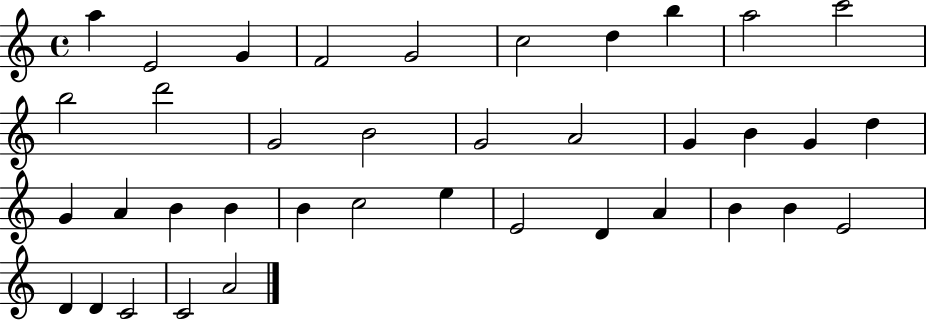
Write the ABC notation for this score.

X:1
T:
M:C
L:1/8
K:C
a2 E4 G2 | F4 G4 | c4 d2 b2 | a4 c'4 |
b4 d'4 | G4 B4 | G4 A4 | G2 B2 G2 d2 |
G2 A2 B2 B2 | B2 c4 e2 | E4 D2 A2 | B2 B2 E4 |
D2 D2 C4 | C4 A4 |]